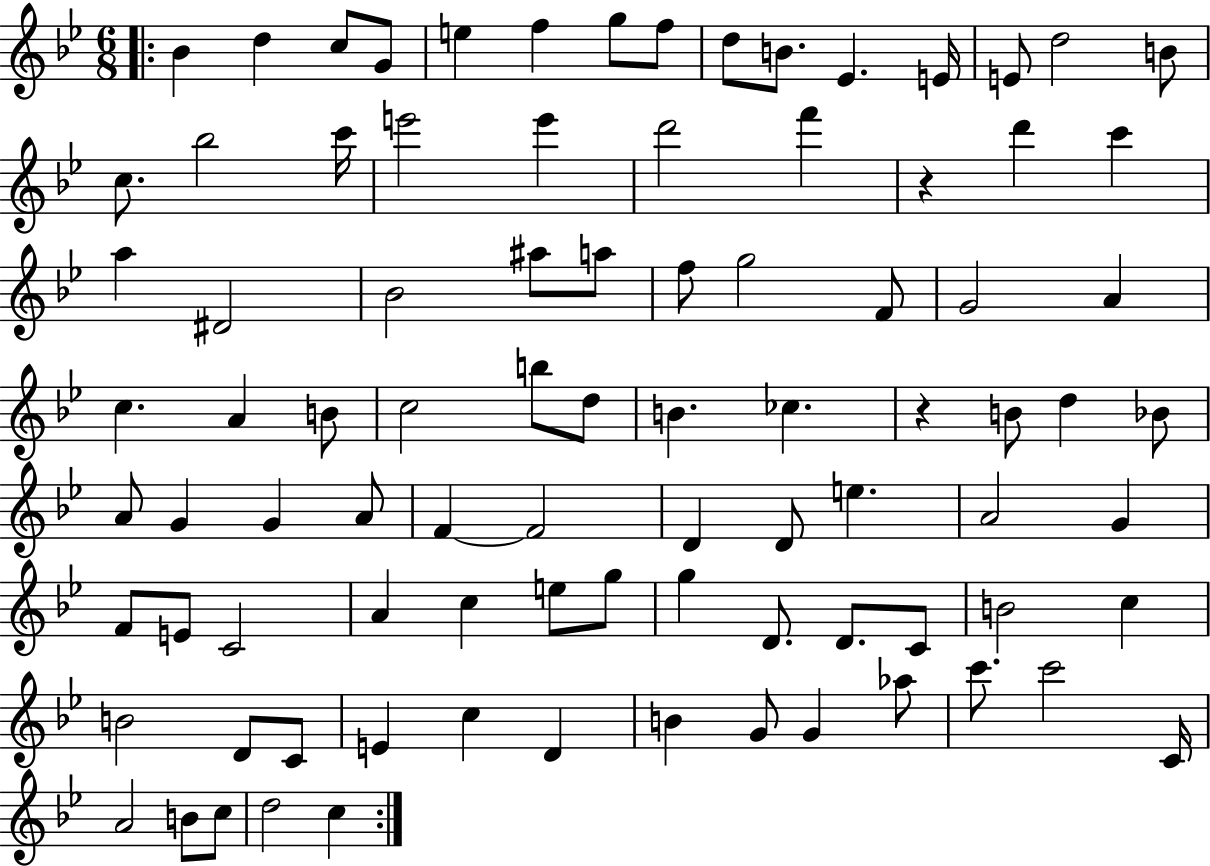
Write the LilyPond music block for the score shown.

{
  \clef treble
  \numericTimeSignature
  \time 6/8
  \key bes \major
  \repeat volta 2 { \bar ".|:" bes'4 d''4 c''8 g'8 | e''4 f''4 g''8 f''8 | d''8 b'8. ees'4. e'16 | e'8 d''2 b'8 | \break c''8. bes''2 c'''16 | e'''2 e'''4 | d'''2 f'''4 | r4 d'''4 c'''4 | \break a''4 dis'2 | bes'2 ais''8 a''8 | f''8 g''2 f'8 | g'2 a'4 | \break c''4. a'4 b'8 | c''2 b''8 d''8 | b'4. ces''4. | r4 b'8 d''4 bes'8 | \break a'8 g'4 g'4 a'8 | f'4~ f'2 | d'4 d'8 e''4. | a'2 g'4 | \break f'8 e'8 c'2 | a'4 c''4 e''8 g''8 | g''4 d'8. d'8. c'8 | b'2 c''4 | \break b'2 d'8 c'8 | e'4 c''4 d'4 | b'4 g'8 g'4 aes''8 | c'''8. c'''2 c'16 | \break a'2 b'8 c''8 | d''2 c''4 | }
}